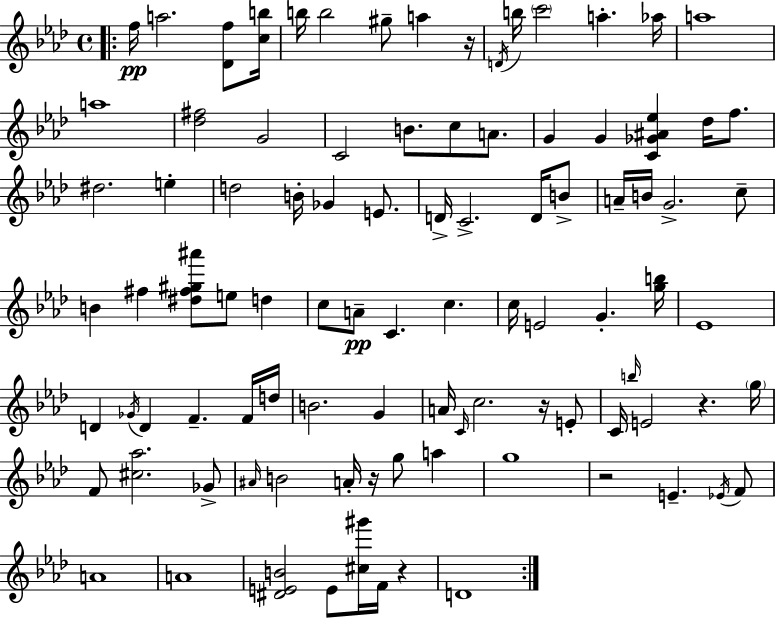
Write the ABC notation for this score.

X:1
T:
M:C
L:1/8
K:Fm
|: !pp!f/2 =a6 [Df] [c=b]/2 | =b/2 =b4 !tenuto!^g =a2 z/2 | {/=D/2} =b/2 c'4 .=a3 _a/2 | =a8 |
=a8 | [d^f]4 G4 | C4 =B3/2 c =A3/2 | G2 G2 [C_G^Ae]2 d/2 f3/2 |
^d6 .=e2 | =d4 .=B/2 _G2 =E3/2 | !accent!=D/2 !accent!C6 =D/2 !accent!=B | !tenuto!=A/2 =B/2 !accent!G6 !tenuto!c |
=B2 ^f2 [^d^f^g^a'] =e =d2 | c !pp!!tenuto!=A C3 c3 | c/2 =E4 .G3 [g=b]/2 | E8 |
=D2 {/_G/2} =D2 !tenuto!F3 F/2 =d/2 | =B6 G2 | =A/2 {C/2} c6 z/2 .=E | C/2 {=b/2} =E4 z3 g/2 |
F [^ca]6 !accent!_G | {^A/2} =B4 .=A/2 z/2 g =a2 | g8 | z4 !tenuto!=E3 {/_E/2} F |
=A8 | =A8 | [^D=E=B]4 =E [^c^g']/2 F/2 z2 | =D8 :|